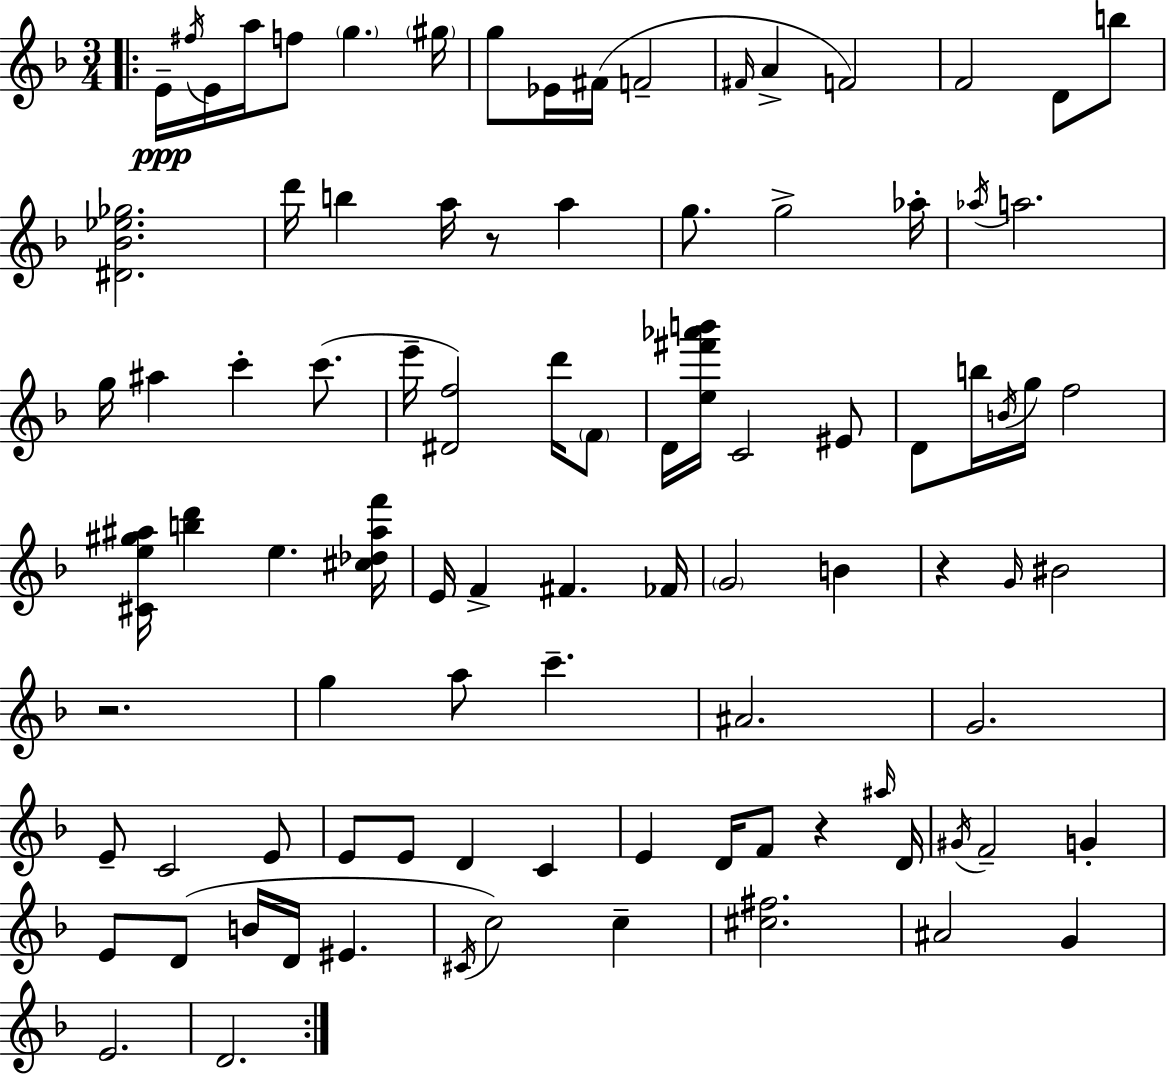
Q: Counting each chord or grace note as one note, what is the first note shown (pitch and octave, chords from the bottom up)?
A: E4